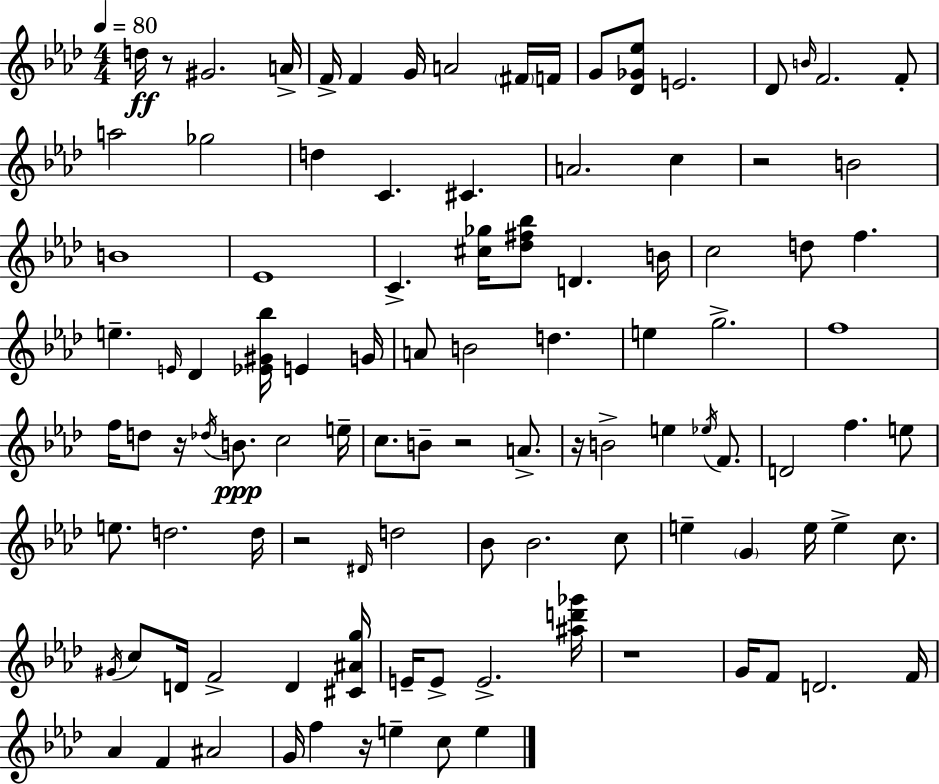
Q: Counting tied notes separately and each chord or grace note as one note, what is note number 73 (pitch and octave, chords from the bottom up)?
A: E5